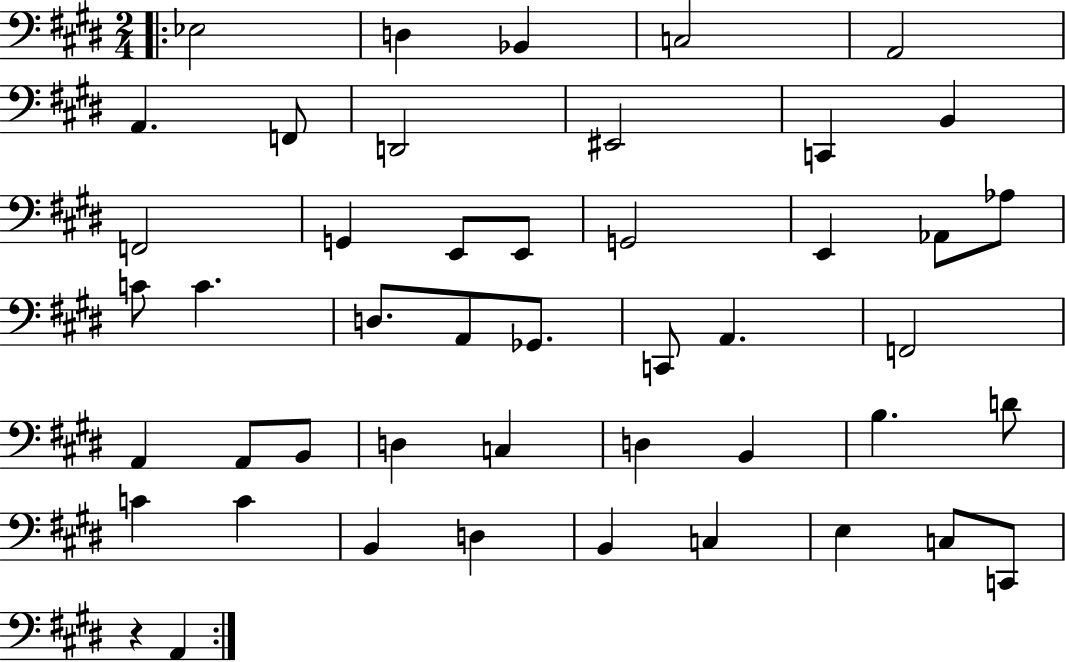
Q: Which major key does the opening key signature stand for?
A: E major